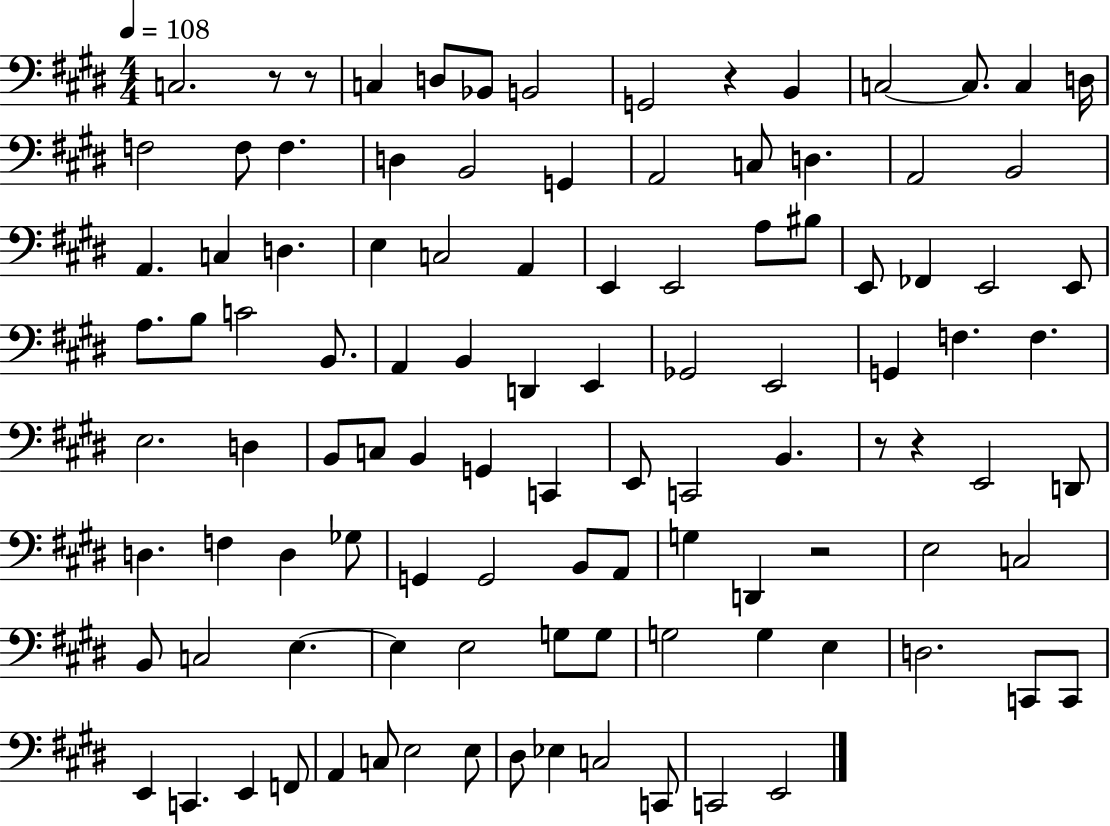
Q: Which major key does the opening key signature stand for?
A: E major